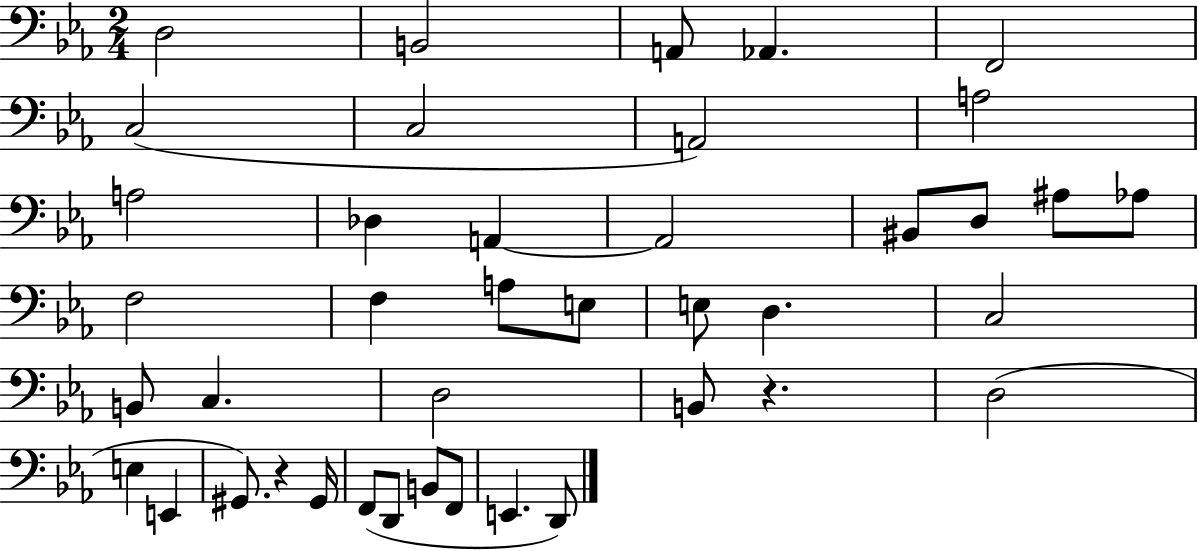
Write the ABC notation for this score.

X:1
T:
M:2/4
L:1/8
K:Eb clef=bass
D,4 | =B,,4 | =A,, _A,,3 | F,,4 |
(C,4 | C,4 | =A,,4) | =A,4 |
=A,4 | _D,2 =A,,2- | =A,,4 | ^B,, D, ^A, _A, |
F,4 | F,2 =A, =E, | =E, D,3 | C,4 |
=B,, C,3 | D,4 | =B,, z3 | (D,4 |
=E,2 =E,,2 | ^G,,3/2) z2 ^G,,/2 | (F,, D,, =B,, F,, | =E,,3 D,,) |]